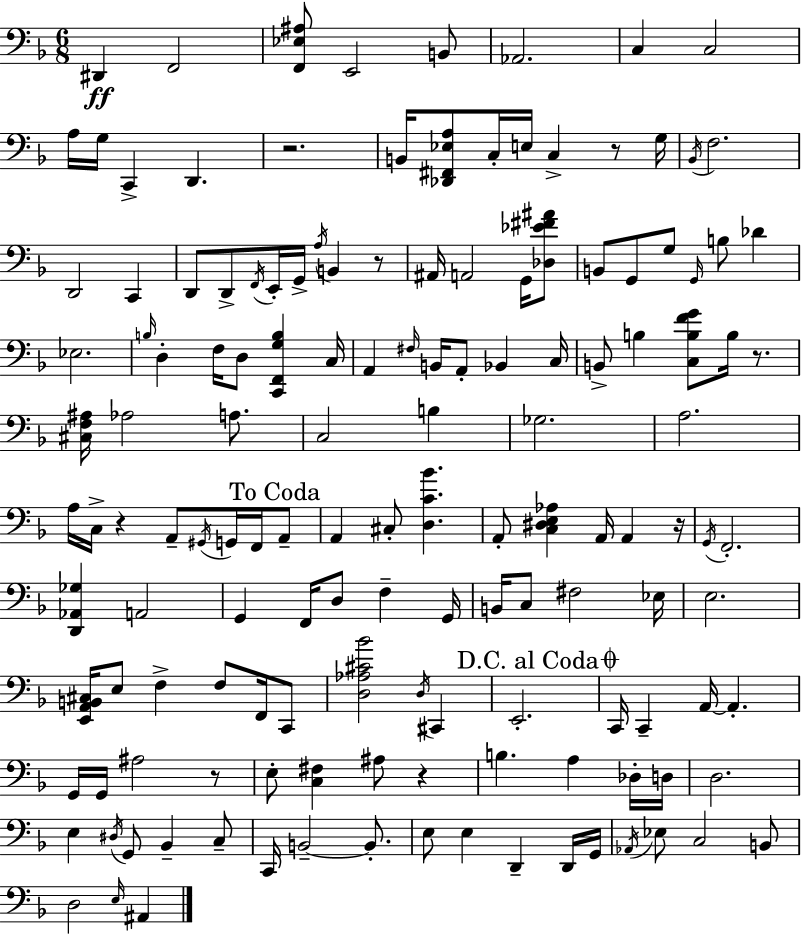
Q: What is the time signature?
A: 6/8